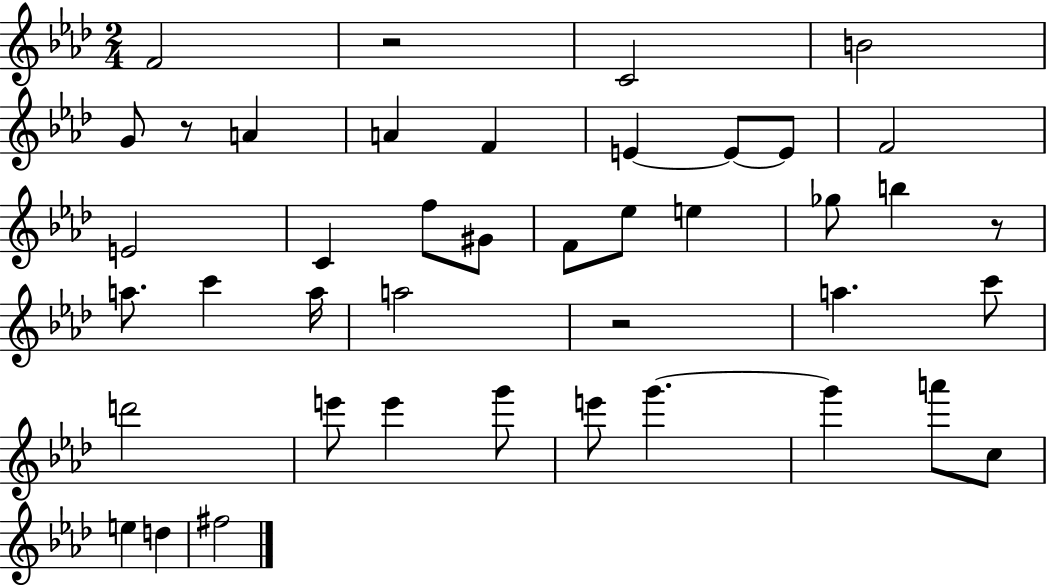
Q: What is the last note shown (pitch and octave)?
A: F#5